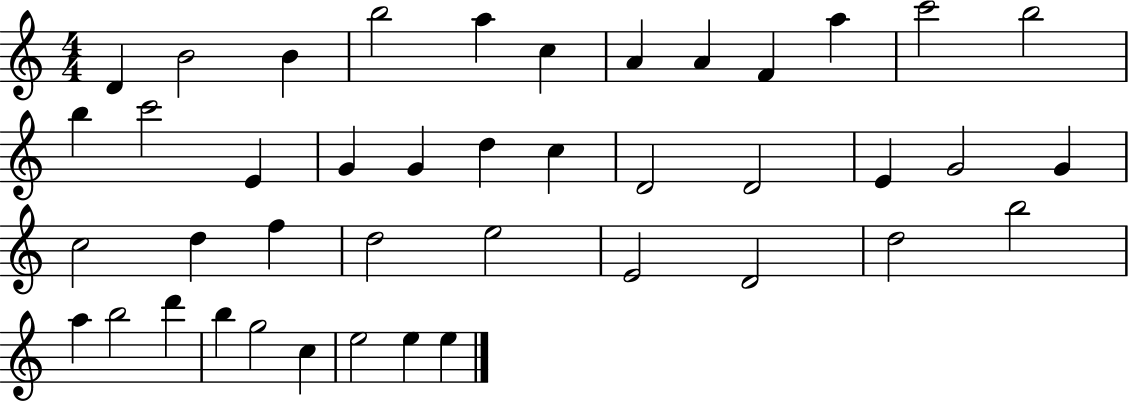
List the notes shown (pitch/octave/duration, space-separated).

D4/q B4/h B4/q B5/h A5/q C5/q A4/q A4/q F4/q A5/q C6/h B5/h B5/q C6/h E4/q G4/q G4/q D5/q C5/q D4/h D4/h E4/q G4/h G4/q C5/h D5/q F5/q D5/h E5/h E4/h D4/h D5/h B5/h A5/q B5/h D6/q B5/q G5/h C5/q E5/h E5/q E5/q